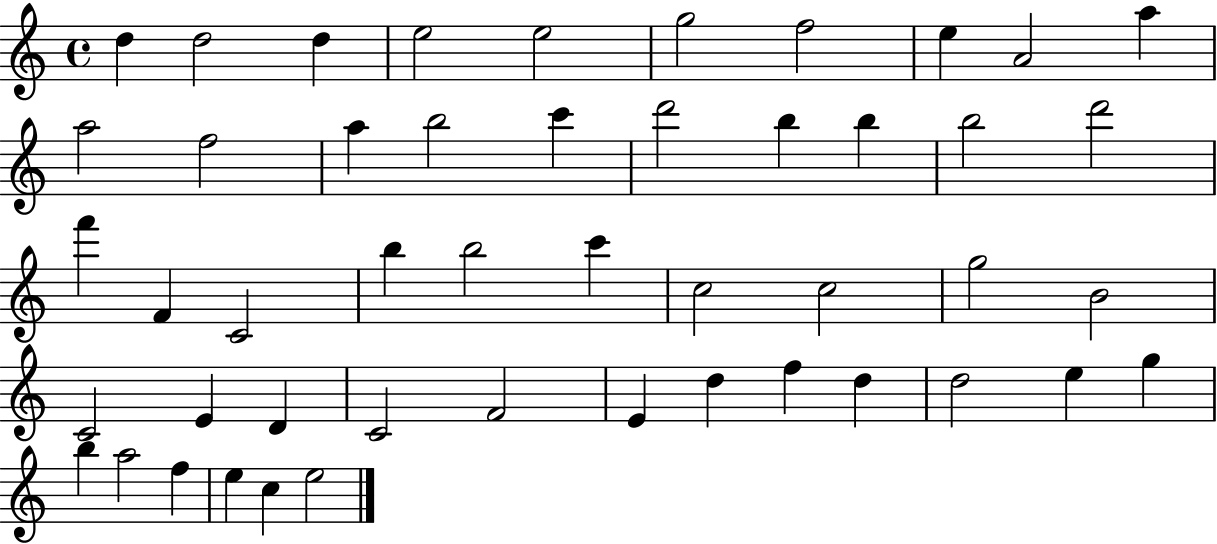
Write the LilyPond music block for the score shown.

{
  \clef treble
  \time 4/4
  \defaultTimeSignature
  \key c \major
  d''4 d''2 d''4 | e''2 e''2 | g''2 f''2 | e''4 a'2 a''4 | \break a''2 f''2 | a''4 b''2 c'''4 | d'''2 b''4 b''4 | b''2 d'''2 | \break f'''4 f'4 c'2 | b''4 b''2 c'''4 | c''2 c''2 | g''2 b'2 | \break c'2 e'4 d'4 | c'2 f'2 | e'4 d''4 f''4 d''4 | d''2 e''4 g''4 | \break b''4 a''2 f''4 | e''4 c''4 e''2 | \bar "|."
}